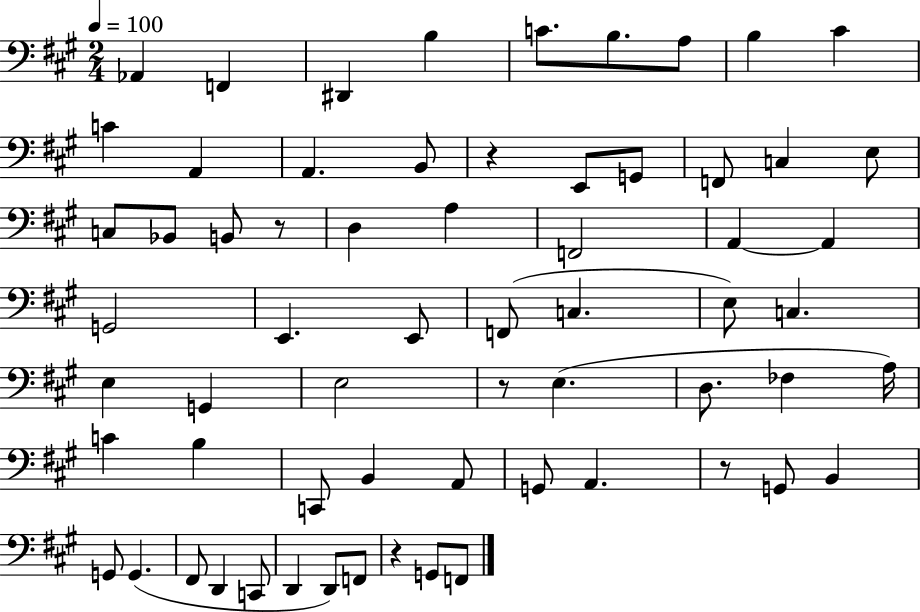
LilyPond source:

{
  \clef bass
  \numericTimeSignature
  \time 2/4
  \key a \major
  \tempo 4 = 100
  aes,4 f,4 | dis,4 b4 | c'8. b8. a8 | b4 cis'4 | \break c'4 a,4 | a,4. b,8 | r4 e,8 g,8 | f,8 c4 e8 | \break c8 bes,8 b,8 r8 | d4 a4 | f,2 | a,4~ a,4 | \break g,2 | e,4. e,8 | f,8( c4. | e8) c4. | \break e4 g,4 | e2 | r8 e4.( | d8. fes4 a16) | \break c'4 b4 | c,8 b,4 a,8 | g,8 a,4. | r8 g,8 b,4 | \break g,8 g,4.( | fis,8 d,4 c,8 | d,4 d,8) f,8 | r4 g,8 f,8 | \break \bar "|."
}